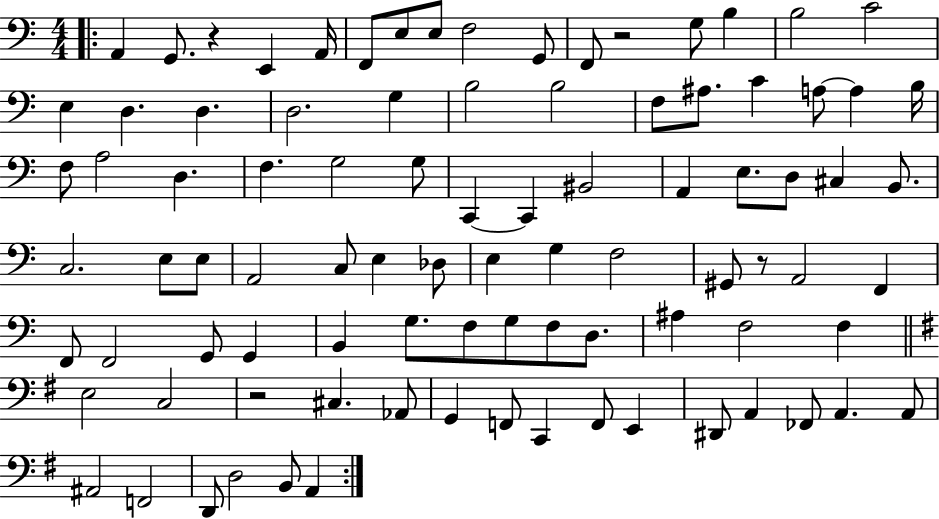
X:1
T:
M:4/4
L:1/8
K:C clef=bass
|: A,,2 G,,3/2 z2 E,,2 A,,/2 | F,, E, E, F,4 G,, | F,, z4 G, B,2 | B,4 C4 |
E,2 D,3 D,3 | D,6 G,2 | B,4 B,4 | F, ^A,3/2 C2 =A,- =A,2 B,/2 |
F, A,4 D,3 | F,3 G,4 G, | C,,2- C,,2 ^B,,4 | A,,2 E,3/2 D, ^C,2 B,,3/2 |
C,6 E, E, | A,,4 C, E,2 _D, | E,2 G,2 F,4 | ^G,, z A,,4 F,,2 |
F,, F,,4 G,, G,,2 | B,,2 G,3/2 F, G, F, D,3/2 | ^A,2 F,4 F,2 ||
K:G clef=bass
E,4 C,4 | z4 ^C,3 _A,, | G,,2 =F,, C,,2 =F,, E,,2 | ^D,, A,,2 _F,, A,,3 A,, |
^A,,4 =F,,4 | D,, D,4 B,, A,,2 :|